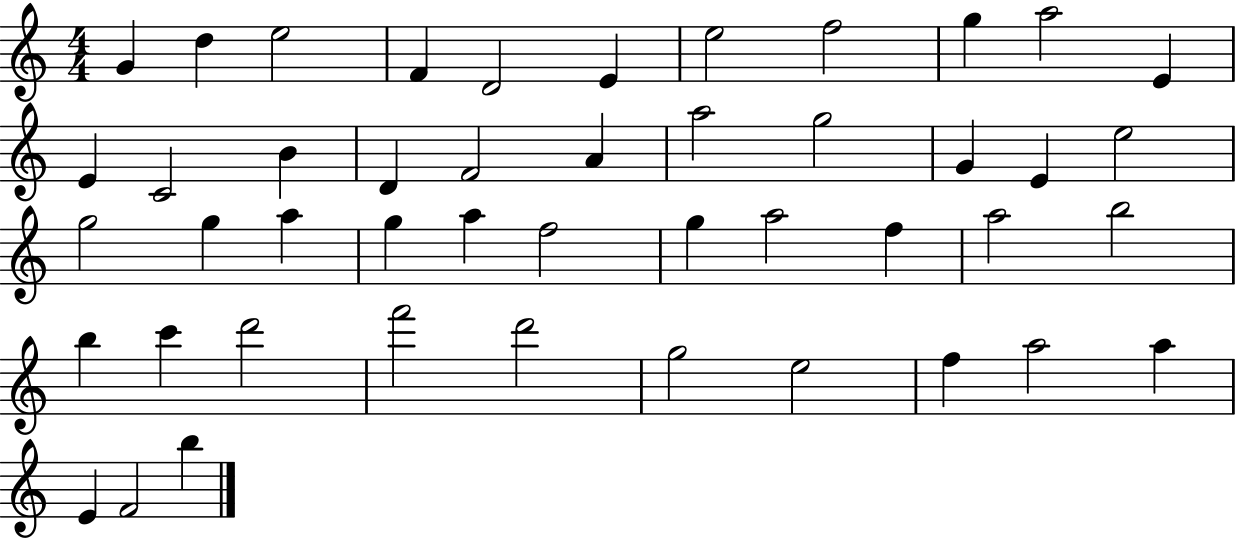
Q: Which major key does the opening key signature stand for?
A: C major